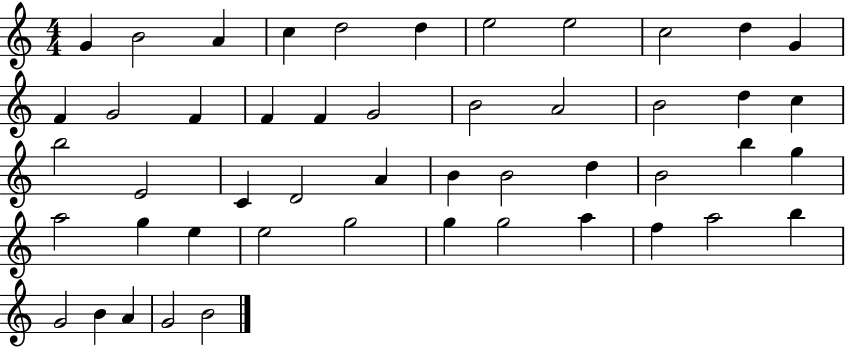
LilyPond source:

{
  \clef treble
  \numericTimeSignature
  \time 4/4
  \key c \major
  g'4 b'2 a'4 | c''4 d''2 d''4 | e''2 e''2 | c''2 d''4 g'4 | \break f'4 g'2 f'4 | f'4 f'4 g'2 | b'2 a'2 | b'2 d''4 c''4 | \break b''2 e'2 | c'4 d'2 a'4 | b'4 b'2 d''4 | b'2 b''4 g''4 | \break a''2 g''4 e''4 | e''2 g''2 | g''4 g''2 a''4 | f''4 a''2 b''4 | \break g'2 b'4 a'4 | g'2 b'2 | \bar "|."
}